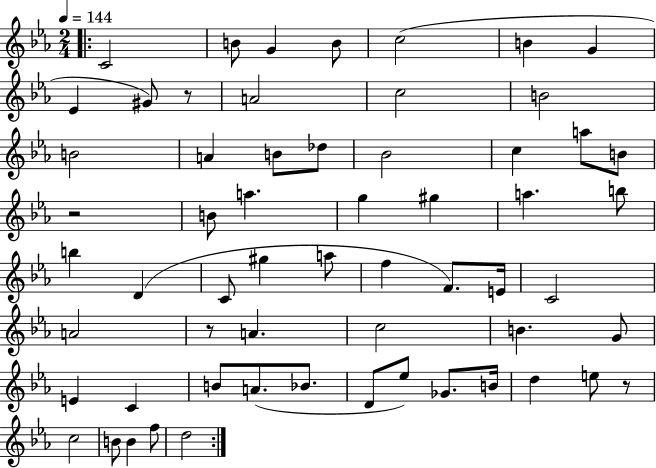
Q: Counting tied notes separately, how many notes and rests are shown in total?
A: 60